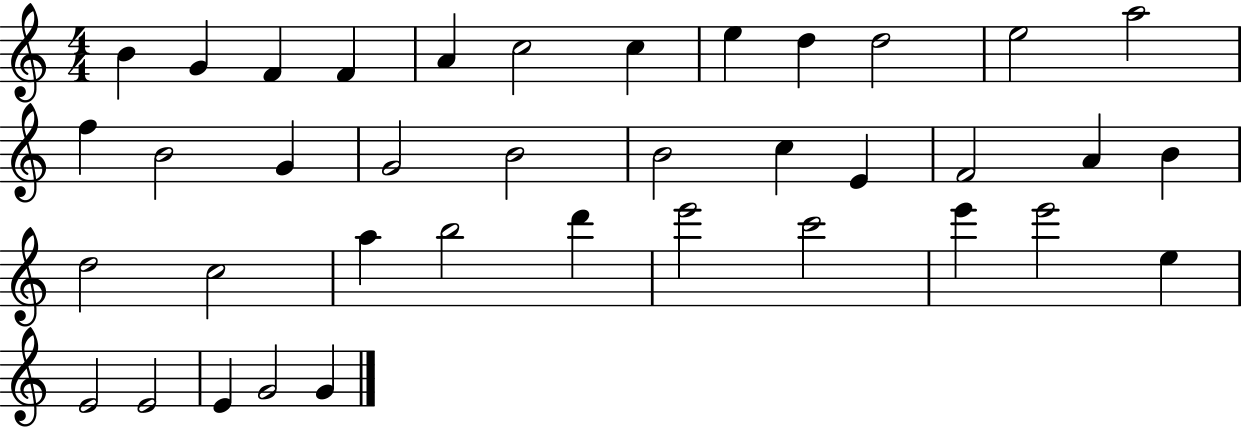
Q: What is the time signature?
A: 4/4